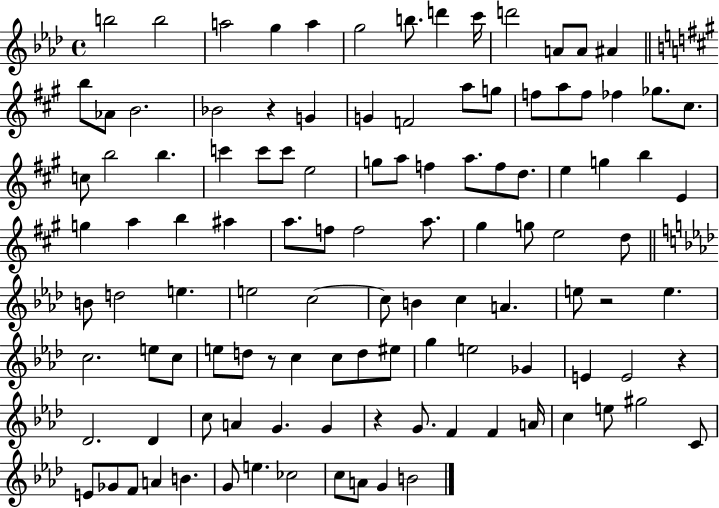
B5/h B5/h A5/h G5/q A5/q G5/h B5/e. D6/q C6/s D6/h A4/e A4/e A#4/q B5/e Ab4/e B4/h. Bb4/h R/q G4/q G4/q F4/h A5/e G5/e F5/e A5/e F5/e Fb5/q Gb5/e. C#5/e. C5/e B5/h B5/q. C6/q C6/e C6/e E5/h G5/e A5/e F5/q A5/e. F5/e D5/e. E5/q G5/q B5/q E4/q G5/q A5/q B5/q A#5/q A5/e. F5/e F5/h A5/e. G#5/q G5/e E5/h D5/e B4/e D5/h E5/q. E5/h C5/h C5/e B4/q C5/q A4/q. E5/e R/h E5/q. C5/h. E5/e C5/e E5/e D5/e R/e C5/q C5/e D5/e E#5/e G5/q E5/h Gb4/q E4/q E4/h R/q Db4/h. Db4/q C5/e A4/q G4/q. G4/q R/q G4/e. F4/q F4/q A4/s C5/q E5/e G#5/h C4/e E4/e Gb4/e F4/e A4/q B4/q. G4/e E5/q. Cb5/h C5/e A4/e G4/q B4/h